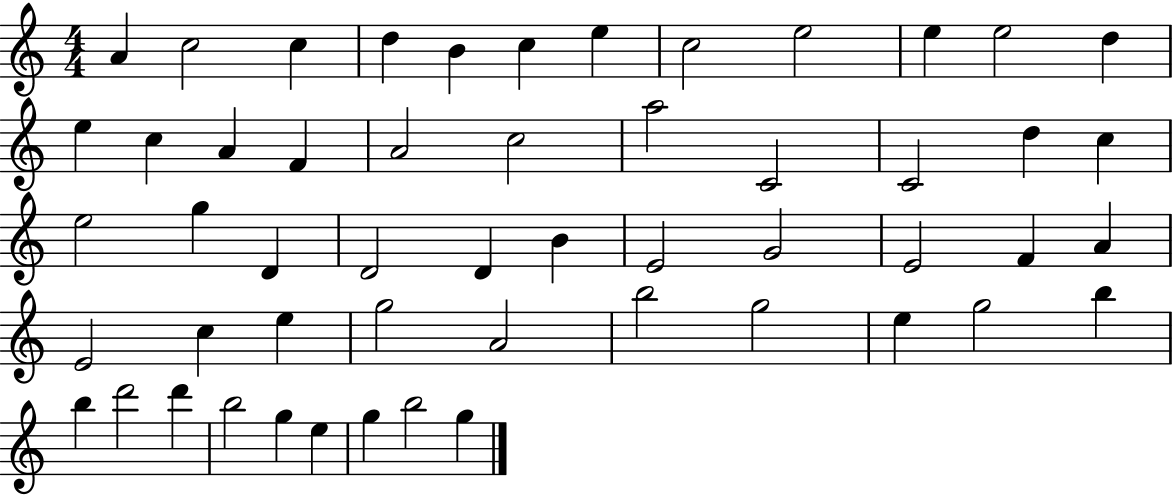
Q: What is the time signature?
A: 4/4